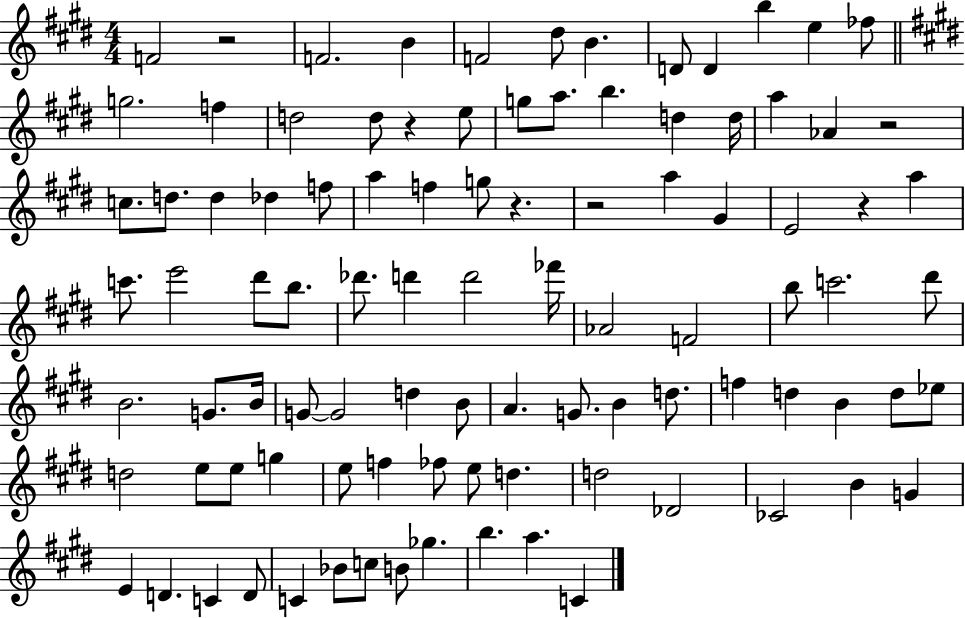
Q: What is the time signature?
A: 4/4